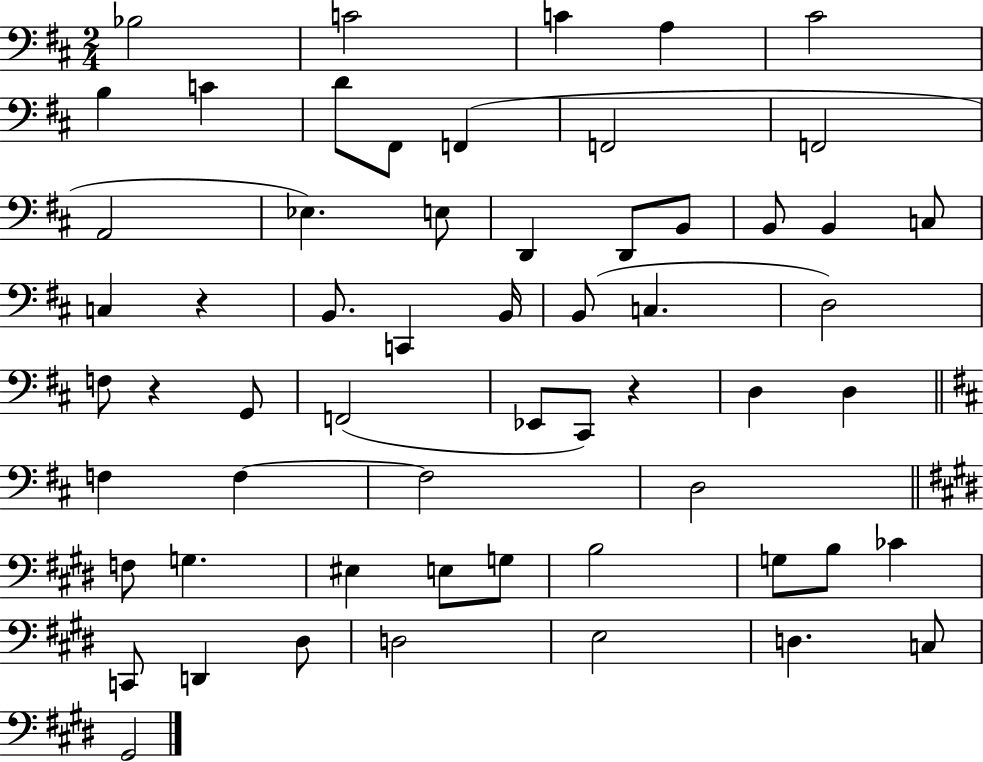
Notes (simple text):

Bb3/h C4/h C4/q A3/q C#4/h B3/q C4/q D4/e F#2/e F2/q F2/h F2/h A2/h Eb3/q. E3/e D2/q D2/e B2/e B2/e B2/q C3/e C3/q R/q B2/e. C2/q B2/s B2/e C3/q. D3/h F3/e R/q G2/e F2/h Eb2/e C#2/e R/q D3/q D3/q F3/q F3/q F3/h D3/h F3/e G3/q. E#3/q E3/e G3/e B3/h G3/e B3/e Cb4/q C2/e D2/q D#3/e D3/h E3/h D3/q. C3/e G#2/h